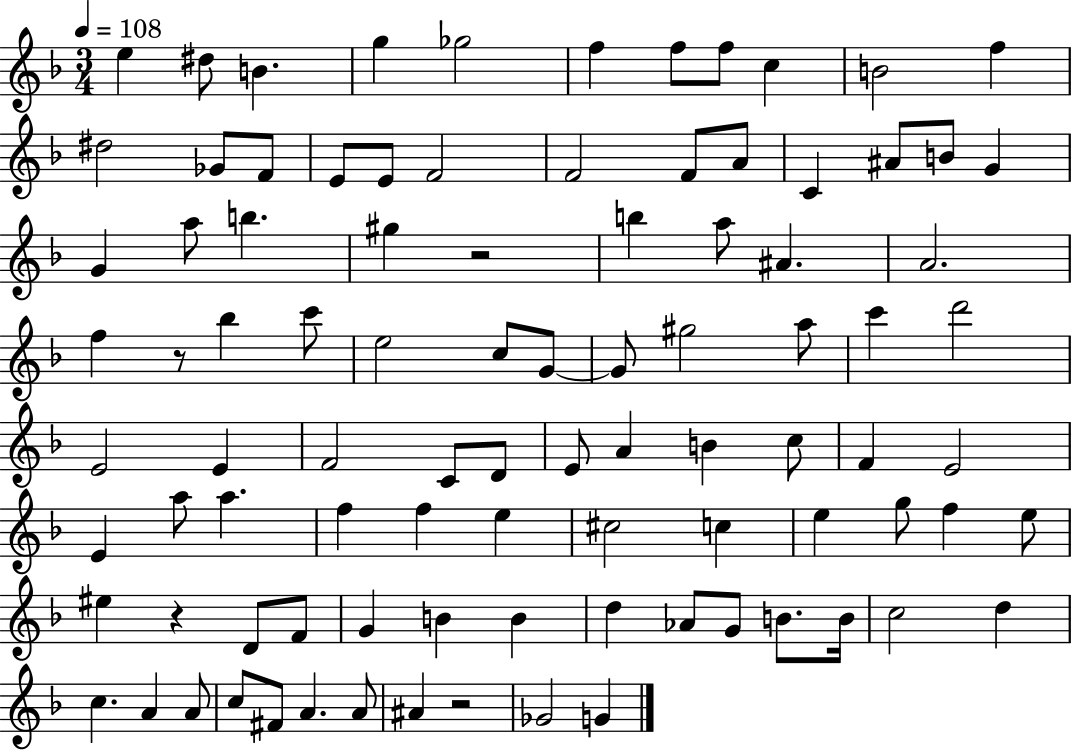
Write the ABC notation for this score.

X:1
T:
M:3/4
L:1/8
Q:1/4=108
K:F
e2 ^d =B3 | g2 _g4 | f2 f f c2 | =B4 f2 |
^d4 _G F | E E F4 | F4 F A | C2 ^A =B G2 |
G2 a =b3 | ^g2 z4 | =b2 a ^A3 | A6 |
f2 z b2 c' | e4 c G- | G ^g4 a | c'2 d'4 |
E4 E2 | F4 C D | E A2 =B2 c | F2 E4 |
E2 a a3 | f2 f2 e2 | ^c4 =c2 | e2 g f2 e |
^e2 z2 D F | G2 =B2 =B2 | d2 _A G =B3/2 =B/2 | c4 d2 |
c3 A2 A | c ^F A3 A | ^A2 z4 | _G4 =G2 |]